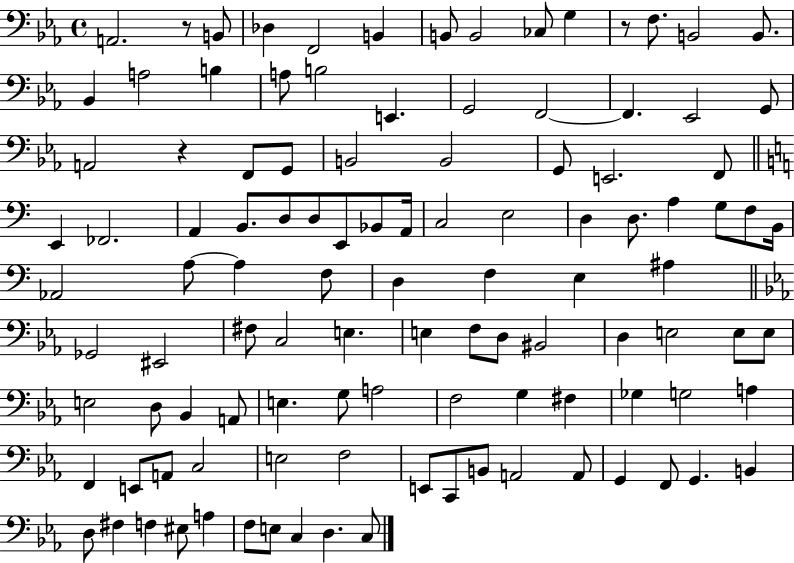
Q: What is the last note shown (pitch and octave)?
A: C3